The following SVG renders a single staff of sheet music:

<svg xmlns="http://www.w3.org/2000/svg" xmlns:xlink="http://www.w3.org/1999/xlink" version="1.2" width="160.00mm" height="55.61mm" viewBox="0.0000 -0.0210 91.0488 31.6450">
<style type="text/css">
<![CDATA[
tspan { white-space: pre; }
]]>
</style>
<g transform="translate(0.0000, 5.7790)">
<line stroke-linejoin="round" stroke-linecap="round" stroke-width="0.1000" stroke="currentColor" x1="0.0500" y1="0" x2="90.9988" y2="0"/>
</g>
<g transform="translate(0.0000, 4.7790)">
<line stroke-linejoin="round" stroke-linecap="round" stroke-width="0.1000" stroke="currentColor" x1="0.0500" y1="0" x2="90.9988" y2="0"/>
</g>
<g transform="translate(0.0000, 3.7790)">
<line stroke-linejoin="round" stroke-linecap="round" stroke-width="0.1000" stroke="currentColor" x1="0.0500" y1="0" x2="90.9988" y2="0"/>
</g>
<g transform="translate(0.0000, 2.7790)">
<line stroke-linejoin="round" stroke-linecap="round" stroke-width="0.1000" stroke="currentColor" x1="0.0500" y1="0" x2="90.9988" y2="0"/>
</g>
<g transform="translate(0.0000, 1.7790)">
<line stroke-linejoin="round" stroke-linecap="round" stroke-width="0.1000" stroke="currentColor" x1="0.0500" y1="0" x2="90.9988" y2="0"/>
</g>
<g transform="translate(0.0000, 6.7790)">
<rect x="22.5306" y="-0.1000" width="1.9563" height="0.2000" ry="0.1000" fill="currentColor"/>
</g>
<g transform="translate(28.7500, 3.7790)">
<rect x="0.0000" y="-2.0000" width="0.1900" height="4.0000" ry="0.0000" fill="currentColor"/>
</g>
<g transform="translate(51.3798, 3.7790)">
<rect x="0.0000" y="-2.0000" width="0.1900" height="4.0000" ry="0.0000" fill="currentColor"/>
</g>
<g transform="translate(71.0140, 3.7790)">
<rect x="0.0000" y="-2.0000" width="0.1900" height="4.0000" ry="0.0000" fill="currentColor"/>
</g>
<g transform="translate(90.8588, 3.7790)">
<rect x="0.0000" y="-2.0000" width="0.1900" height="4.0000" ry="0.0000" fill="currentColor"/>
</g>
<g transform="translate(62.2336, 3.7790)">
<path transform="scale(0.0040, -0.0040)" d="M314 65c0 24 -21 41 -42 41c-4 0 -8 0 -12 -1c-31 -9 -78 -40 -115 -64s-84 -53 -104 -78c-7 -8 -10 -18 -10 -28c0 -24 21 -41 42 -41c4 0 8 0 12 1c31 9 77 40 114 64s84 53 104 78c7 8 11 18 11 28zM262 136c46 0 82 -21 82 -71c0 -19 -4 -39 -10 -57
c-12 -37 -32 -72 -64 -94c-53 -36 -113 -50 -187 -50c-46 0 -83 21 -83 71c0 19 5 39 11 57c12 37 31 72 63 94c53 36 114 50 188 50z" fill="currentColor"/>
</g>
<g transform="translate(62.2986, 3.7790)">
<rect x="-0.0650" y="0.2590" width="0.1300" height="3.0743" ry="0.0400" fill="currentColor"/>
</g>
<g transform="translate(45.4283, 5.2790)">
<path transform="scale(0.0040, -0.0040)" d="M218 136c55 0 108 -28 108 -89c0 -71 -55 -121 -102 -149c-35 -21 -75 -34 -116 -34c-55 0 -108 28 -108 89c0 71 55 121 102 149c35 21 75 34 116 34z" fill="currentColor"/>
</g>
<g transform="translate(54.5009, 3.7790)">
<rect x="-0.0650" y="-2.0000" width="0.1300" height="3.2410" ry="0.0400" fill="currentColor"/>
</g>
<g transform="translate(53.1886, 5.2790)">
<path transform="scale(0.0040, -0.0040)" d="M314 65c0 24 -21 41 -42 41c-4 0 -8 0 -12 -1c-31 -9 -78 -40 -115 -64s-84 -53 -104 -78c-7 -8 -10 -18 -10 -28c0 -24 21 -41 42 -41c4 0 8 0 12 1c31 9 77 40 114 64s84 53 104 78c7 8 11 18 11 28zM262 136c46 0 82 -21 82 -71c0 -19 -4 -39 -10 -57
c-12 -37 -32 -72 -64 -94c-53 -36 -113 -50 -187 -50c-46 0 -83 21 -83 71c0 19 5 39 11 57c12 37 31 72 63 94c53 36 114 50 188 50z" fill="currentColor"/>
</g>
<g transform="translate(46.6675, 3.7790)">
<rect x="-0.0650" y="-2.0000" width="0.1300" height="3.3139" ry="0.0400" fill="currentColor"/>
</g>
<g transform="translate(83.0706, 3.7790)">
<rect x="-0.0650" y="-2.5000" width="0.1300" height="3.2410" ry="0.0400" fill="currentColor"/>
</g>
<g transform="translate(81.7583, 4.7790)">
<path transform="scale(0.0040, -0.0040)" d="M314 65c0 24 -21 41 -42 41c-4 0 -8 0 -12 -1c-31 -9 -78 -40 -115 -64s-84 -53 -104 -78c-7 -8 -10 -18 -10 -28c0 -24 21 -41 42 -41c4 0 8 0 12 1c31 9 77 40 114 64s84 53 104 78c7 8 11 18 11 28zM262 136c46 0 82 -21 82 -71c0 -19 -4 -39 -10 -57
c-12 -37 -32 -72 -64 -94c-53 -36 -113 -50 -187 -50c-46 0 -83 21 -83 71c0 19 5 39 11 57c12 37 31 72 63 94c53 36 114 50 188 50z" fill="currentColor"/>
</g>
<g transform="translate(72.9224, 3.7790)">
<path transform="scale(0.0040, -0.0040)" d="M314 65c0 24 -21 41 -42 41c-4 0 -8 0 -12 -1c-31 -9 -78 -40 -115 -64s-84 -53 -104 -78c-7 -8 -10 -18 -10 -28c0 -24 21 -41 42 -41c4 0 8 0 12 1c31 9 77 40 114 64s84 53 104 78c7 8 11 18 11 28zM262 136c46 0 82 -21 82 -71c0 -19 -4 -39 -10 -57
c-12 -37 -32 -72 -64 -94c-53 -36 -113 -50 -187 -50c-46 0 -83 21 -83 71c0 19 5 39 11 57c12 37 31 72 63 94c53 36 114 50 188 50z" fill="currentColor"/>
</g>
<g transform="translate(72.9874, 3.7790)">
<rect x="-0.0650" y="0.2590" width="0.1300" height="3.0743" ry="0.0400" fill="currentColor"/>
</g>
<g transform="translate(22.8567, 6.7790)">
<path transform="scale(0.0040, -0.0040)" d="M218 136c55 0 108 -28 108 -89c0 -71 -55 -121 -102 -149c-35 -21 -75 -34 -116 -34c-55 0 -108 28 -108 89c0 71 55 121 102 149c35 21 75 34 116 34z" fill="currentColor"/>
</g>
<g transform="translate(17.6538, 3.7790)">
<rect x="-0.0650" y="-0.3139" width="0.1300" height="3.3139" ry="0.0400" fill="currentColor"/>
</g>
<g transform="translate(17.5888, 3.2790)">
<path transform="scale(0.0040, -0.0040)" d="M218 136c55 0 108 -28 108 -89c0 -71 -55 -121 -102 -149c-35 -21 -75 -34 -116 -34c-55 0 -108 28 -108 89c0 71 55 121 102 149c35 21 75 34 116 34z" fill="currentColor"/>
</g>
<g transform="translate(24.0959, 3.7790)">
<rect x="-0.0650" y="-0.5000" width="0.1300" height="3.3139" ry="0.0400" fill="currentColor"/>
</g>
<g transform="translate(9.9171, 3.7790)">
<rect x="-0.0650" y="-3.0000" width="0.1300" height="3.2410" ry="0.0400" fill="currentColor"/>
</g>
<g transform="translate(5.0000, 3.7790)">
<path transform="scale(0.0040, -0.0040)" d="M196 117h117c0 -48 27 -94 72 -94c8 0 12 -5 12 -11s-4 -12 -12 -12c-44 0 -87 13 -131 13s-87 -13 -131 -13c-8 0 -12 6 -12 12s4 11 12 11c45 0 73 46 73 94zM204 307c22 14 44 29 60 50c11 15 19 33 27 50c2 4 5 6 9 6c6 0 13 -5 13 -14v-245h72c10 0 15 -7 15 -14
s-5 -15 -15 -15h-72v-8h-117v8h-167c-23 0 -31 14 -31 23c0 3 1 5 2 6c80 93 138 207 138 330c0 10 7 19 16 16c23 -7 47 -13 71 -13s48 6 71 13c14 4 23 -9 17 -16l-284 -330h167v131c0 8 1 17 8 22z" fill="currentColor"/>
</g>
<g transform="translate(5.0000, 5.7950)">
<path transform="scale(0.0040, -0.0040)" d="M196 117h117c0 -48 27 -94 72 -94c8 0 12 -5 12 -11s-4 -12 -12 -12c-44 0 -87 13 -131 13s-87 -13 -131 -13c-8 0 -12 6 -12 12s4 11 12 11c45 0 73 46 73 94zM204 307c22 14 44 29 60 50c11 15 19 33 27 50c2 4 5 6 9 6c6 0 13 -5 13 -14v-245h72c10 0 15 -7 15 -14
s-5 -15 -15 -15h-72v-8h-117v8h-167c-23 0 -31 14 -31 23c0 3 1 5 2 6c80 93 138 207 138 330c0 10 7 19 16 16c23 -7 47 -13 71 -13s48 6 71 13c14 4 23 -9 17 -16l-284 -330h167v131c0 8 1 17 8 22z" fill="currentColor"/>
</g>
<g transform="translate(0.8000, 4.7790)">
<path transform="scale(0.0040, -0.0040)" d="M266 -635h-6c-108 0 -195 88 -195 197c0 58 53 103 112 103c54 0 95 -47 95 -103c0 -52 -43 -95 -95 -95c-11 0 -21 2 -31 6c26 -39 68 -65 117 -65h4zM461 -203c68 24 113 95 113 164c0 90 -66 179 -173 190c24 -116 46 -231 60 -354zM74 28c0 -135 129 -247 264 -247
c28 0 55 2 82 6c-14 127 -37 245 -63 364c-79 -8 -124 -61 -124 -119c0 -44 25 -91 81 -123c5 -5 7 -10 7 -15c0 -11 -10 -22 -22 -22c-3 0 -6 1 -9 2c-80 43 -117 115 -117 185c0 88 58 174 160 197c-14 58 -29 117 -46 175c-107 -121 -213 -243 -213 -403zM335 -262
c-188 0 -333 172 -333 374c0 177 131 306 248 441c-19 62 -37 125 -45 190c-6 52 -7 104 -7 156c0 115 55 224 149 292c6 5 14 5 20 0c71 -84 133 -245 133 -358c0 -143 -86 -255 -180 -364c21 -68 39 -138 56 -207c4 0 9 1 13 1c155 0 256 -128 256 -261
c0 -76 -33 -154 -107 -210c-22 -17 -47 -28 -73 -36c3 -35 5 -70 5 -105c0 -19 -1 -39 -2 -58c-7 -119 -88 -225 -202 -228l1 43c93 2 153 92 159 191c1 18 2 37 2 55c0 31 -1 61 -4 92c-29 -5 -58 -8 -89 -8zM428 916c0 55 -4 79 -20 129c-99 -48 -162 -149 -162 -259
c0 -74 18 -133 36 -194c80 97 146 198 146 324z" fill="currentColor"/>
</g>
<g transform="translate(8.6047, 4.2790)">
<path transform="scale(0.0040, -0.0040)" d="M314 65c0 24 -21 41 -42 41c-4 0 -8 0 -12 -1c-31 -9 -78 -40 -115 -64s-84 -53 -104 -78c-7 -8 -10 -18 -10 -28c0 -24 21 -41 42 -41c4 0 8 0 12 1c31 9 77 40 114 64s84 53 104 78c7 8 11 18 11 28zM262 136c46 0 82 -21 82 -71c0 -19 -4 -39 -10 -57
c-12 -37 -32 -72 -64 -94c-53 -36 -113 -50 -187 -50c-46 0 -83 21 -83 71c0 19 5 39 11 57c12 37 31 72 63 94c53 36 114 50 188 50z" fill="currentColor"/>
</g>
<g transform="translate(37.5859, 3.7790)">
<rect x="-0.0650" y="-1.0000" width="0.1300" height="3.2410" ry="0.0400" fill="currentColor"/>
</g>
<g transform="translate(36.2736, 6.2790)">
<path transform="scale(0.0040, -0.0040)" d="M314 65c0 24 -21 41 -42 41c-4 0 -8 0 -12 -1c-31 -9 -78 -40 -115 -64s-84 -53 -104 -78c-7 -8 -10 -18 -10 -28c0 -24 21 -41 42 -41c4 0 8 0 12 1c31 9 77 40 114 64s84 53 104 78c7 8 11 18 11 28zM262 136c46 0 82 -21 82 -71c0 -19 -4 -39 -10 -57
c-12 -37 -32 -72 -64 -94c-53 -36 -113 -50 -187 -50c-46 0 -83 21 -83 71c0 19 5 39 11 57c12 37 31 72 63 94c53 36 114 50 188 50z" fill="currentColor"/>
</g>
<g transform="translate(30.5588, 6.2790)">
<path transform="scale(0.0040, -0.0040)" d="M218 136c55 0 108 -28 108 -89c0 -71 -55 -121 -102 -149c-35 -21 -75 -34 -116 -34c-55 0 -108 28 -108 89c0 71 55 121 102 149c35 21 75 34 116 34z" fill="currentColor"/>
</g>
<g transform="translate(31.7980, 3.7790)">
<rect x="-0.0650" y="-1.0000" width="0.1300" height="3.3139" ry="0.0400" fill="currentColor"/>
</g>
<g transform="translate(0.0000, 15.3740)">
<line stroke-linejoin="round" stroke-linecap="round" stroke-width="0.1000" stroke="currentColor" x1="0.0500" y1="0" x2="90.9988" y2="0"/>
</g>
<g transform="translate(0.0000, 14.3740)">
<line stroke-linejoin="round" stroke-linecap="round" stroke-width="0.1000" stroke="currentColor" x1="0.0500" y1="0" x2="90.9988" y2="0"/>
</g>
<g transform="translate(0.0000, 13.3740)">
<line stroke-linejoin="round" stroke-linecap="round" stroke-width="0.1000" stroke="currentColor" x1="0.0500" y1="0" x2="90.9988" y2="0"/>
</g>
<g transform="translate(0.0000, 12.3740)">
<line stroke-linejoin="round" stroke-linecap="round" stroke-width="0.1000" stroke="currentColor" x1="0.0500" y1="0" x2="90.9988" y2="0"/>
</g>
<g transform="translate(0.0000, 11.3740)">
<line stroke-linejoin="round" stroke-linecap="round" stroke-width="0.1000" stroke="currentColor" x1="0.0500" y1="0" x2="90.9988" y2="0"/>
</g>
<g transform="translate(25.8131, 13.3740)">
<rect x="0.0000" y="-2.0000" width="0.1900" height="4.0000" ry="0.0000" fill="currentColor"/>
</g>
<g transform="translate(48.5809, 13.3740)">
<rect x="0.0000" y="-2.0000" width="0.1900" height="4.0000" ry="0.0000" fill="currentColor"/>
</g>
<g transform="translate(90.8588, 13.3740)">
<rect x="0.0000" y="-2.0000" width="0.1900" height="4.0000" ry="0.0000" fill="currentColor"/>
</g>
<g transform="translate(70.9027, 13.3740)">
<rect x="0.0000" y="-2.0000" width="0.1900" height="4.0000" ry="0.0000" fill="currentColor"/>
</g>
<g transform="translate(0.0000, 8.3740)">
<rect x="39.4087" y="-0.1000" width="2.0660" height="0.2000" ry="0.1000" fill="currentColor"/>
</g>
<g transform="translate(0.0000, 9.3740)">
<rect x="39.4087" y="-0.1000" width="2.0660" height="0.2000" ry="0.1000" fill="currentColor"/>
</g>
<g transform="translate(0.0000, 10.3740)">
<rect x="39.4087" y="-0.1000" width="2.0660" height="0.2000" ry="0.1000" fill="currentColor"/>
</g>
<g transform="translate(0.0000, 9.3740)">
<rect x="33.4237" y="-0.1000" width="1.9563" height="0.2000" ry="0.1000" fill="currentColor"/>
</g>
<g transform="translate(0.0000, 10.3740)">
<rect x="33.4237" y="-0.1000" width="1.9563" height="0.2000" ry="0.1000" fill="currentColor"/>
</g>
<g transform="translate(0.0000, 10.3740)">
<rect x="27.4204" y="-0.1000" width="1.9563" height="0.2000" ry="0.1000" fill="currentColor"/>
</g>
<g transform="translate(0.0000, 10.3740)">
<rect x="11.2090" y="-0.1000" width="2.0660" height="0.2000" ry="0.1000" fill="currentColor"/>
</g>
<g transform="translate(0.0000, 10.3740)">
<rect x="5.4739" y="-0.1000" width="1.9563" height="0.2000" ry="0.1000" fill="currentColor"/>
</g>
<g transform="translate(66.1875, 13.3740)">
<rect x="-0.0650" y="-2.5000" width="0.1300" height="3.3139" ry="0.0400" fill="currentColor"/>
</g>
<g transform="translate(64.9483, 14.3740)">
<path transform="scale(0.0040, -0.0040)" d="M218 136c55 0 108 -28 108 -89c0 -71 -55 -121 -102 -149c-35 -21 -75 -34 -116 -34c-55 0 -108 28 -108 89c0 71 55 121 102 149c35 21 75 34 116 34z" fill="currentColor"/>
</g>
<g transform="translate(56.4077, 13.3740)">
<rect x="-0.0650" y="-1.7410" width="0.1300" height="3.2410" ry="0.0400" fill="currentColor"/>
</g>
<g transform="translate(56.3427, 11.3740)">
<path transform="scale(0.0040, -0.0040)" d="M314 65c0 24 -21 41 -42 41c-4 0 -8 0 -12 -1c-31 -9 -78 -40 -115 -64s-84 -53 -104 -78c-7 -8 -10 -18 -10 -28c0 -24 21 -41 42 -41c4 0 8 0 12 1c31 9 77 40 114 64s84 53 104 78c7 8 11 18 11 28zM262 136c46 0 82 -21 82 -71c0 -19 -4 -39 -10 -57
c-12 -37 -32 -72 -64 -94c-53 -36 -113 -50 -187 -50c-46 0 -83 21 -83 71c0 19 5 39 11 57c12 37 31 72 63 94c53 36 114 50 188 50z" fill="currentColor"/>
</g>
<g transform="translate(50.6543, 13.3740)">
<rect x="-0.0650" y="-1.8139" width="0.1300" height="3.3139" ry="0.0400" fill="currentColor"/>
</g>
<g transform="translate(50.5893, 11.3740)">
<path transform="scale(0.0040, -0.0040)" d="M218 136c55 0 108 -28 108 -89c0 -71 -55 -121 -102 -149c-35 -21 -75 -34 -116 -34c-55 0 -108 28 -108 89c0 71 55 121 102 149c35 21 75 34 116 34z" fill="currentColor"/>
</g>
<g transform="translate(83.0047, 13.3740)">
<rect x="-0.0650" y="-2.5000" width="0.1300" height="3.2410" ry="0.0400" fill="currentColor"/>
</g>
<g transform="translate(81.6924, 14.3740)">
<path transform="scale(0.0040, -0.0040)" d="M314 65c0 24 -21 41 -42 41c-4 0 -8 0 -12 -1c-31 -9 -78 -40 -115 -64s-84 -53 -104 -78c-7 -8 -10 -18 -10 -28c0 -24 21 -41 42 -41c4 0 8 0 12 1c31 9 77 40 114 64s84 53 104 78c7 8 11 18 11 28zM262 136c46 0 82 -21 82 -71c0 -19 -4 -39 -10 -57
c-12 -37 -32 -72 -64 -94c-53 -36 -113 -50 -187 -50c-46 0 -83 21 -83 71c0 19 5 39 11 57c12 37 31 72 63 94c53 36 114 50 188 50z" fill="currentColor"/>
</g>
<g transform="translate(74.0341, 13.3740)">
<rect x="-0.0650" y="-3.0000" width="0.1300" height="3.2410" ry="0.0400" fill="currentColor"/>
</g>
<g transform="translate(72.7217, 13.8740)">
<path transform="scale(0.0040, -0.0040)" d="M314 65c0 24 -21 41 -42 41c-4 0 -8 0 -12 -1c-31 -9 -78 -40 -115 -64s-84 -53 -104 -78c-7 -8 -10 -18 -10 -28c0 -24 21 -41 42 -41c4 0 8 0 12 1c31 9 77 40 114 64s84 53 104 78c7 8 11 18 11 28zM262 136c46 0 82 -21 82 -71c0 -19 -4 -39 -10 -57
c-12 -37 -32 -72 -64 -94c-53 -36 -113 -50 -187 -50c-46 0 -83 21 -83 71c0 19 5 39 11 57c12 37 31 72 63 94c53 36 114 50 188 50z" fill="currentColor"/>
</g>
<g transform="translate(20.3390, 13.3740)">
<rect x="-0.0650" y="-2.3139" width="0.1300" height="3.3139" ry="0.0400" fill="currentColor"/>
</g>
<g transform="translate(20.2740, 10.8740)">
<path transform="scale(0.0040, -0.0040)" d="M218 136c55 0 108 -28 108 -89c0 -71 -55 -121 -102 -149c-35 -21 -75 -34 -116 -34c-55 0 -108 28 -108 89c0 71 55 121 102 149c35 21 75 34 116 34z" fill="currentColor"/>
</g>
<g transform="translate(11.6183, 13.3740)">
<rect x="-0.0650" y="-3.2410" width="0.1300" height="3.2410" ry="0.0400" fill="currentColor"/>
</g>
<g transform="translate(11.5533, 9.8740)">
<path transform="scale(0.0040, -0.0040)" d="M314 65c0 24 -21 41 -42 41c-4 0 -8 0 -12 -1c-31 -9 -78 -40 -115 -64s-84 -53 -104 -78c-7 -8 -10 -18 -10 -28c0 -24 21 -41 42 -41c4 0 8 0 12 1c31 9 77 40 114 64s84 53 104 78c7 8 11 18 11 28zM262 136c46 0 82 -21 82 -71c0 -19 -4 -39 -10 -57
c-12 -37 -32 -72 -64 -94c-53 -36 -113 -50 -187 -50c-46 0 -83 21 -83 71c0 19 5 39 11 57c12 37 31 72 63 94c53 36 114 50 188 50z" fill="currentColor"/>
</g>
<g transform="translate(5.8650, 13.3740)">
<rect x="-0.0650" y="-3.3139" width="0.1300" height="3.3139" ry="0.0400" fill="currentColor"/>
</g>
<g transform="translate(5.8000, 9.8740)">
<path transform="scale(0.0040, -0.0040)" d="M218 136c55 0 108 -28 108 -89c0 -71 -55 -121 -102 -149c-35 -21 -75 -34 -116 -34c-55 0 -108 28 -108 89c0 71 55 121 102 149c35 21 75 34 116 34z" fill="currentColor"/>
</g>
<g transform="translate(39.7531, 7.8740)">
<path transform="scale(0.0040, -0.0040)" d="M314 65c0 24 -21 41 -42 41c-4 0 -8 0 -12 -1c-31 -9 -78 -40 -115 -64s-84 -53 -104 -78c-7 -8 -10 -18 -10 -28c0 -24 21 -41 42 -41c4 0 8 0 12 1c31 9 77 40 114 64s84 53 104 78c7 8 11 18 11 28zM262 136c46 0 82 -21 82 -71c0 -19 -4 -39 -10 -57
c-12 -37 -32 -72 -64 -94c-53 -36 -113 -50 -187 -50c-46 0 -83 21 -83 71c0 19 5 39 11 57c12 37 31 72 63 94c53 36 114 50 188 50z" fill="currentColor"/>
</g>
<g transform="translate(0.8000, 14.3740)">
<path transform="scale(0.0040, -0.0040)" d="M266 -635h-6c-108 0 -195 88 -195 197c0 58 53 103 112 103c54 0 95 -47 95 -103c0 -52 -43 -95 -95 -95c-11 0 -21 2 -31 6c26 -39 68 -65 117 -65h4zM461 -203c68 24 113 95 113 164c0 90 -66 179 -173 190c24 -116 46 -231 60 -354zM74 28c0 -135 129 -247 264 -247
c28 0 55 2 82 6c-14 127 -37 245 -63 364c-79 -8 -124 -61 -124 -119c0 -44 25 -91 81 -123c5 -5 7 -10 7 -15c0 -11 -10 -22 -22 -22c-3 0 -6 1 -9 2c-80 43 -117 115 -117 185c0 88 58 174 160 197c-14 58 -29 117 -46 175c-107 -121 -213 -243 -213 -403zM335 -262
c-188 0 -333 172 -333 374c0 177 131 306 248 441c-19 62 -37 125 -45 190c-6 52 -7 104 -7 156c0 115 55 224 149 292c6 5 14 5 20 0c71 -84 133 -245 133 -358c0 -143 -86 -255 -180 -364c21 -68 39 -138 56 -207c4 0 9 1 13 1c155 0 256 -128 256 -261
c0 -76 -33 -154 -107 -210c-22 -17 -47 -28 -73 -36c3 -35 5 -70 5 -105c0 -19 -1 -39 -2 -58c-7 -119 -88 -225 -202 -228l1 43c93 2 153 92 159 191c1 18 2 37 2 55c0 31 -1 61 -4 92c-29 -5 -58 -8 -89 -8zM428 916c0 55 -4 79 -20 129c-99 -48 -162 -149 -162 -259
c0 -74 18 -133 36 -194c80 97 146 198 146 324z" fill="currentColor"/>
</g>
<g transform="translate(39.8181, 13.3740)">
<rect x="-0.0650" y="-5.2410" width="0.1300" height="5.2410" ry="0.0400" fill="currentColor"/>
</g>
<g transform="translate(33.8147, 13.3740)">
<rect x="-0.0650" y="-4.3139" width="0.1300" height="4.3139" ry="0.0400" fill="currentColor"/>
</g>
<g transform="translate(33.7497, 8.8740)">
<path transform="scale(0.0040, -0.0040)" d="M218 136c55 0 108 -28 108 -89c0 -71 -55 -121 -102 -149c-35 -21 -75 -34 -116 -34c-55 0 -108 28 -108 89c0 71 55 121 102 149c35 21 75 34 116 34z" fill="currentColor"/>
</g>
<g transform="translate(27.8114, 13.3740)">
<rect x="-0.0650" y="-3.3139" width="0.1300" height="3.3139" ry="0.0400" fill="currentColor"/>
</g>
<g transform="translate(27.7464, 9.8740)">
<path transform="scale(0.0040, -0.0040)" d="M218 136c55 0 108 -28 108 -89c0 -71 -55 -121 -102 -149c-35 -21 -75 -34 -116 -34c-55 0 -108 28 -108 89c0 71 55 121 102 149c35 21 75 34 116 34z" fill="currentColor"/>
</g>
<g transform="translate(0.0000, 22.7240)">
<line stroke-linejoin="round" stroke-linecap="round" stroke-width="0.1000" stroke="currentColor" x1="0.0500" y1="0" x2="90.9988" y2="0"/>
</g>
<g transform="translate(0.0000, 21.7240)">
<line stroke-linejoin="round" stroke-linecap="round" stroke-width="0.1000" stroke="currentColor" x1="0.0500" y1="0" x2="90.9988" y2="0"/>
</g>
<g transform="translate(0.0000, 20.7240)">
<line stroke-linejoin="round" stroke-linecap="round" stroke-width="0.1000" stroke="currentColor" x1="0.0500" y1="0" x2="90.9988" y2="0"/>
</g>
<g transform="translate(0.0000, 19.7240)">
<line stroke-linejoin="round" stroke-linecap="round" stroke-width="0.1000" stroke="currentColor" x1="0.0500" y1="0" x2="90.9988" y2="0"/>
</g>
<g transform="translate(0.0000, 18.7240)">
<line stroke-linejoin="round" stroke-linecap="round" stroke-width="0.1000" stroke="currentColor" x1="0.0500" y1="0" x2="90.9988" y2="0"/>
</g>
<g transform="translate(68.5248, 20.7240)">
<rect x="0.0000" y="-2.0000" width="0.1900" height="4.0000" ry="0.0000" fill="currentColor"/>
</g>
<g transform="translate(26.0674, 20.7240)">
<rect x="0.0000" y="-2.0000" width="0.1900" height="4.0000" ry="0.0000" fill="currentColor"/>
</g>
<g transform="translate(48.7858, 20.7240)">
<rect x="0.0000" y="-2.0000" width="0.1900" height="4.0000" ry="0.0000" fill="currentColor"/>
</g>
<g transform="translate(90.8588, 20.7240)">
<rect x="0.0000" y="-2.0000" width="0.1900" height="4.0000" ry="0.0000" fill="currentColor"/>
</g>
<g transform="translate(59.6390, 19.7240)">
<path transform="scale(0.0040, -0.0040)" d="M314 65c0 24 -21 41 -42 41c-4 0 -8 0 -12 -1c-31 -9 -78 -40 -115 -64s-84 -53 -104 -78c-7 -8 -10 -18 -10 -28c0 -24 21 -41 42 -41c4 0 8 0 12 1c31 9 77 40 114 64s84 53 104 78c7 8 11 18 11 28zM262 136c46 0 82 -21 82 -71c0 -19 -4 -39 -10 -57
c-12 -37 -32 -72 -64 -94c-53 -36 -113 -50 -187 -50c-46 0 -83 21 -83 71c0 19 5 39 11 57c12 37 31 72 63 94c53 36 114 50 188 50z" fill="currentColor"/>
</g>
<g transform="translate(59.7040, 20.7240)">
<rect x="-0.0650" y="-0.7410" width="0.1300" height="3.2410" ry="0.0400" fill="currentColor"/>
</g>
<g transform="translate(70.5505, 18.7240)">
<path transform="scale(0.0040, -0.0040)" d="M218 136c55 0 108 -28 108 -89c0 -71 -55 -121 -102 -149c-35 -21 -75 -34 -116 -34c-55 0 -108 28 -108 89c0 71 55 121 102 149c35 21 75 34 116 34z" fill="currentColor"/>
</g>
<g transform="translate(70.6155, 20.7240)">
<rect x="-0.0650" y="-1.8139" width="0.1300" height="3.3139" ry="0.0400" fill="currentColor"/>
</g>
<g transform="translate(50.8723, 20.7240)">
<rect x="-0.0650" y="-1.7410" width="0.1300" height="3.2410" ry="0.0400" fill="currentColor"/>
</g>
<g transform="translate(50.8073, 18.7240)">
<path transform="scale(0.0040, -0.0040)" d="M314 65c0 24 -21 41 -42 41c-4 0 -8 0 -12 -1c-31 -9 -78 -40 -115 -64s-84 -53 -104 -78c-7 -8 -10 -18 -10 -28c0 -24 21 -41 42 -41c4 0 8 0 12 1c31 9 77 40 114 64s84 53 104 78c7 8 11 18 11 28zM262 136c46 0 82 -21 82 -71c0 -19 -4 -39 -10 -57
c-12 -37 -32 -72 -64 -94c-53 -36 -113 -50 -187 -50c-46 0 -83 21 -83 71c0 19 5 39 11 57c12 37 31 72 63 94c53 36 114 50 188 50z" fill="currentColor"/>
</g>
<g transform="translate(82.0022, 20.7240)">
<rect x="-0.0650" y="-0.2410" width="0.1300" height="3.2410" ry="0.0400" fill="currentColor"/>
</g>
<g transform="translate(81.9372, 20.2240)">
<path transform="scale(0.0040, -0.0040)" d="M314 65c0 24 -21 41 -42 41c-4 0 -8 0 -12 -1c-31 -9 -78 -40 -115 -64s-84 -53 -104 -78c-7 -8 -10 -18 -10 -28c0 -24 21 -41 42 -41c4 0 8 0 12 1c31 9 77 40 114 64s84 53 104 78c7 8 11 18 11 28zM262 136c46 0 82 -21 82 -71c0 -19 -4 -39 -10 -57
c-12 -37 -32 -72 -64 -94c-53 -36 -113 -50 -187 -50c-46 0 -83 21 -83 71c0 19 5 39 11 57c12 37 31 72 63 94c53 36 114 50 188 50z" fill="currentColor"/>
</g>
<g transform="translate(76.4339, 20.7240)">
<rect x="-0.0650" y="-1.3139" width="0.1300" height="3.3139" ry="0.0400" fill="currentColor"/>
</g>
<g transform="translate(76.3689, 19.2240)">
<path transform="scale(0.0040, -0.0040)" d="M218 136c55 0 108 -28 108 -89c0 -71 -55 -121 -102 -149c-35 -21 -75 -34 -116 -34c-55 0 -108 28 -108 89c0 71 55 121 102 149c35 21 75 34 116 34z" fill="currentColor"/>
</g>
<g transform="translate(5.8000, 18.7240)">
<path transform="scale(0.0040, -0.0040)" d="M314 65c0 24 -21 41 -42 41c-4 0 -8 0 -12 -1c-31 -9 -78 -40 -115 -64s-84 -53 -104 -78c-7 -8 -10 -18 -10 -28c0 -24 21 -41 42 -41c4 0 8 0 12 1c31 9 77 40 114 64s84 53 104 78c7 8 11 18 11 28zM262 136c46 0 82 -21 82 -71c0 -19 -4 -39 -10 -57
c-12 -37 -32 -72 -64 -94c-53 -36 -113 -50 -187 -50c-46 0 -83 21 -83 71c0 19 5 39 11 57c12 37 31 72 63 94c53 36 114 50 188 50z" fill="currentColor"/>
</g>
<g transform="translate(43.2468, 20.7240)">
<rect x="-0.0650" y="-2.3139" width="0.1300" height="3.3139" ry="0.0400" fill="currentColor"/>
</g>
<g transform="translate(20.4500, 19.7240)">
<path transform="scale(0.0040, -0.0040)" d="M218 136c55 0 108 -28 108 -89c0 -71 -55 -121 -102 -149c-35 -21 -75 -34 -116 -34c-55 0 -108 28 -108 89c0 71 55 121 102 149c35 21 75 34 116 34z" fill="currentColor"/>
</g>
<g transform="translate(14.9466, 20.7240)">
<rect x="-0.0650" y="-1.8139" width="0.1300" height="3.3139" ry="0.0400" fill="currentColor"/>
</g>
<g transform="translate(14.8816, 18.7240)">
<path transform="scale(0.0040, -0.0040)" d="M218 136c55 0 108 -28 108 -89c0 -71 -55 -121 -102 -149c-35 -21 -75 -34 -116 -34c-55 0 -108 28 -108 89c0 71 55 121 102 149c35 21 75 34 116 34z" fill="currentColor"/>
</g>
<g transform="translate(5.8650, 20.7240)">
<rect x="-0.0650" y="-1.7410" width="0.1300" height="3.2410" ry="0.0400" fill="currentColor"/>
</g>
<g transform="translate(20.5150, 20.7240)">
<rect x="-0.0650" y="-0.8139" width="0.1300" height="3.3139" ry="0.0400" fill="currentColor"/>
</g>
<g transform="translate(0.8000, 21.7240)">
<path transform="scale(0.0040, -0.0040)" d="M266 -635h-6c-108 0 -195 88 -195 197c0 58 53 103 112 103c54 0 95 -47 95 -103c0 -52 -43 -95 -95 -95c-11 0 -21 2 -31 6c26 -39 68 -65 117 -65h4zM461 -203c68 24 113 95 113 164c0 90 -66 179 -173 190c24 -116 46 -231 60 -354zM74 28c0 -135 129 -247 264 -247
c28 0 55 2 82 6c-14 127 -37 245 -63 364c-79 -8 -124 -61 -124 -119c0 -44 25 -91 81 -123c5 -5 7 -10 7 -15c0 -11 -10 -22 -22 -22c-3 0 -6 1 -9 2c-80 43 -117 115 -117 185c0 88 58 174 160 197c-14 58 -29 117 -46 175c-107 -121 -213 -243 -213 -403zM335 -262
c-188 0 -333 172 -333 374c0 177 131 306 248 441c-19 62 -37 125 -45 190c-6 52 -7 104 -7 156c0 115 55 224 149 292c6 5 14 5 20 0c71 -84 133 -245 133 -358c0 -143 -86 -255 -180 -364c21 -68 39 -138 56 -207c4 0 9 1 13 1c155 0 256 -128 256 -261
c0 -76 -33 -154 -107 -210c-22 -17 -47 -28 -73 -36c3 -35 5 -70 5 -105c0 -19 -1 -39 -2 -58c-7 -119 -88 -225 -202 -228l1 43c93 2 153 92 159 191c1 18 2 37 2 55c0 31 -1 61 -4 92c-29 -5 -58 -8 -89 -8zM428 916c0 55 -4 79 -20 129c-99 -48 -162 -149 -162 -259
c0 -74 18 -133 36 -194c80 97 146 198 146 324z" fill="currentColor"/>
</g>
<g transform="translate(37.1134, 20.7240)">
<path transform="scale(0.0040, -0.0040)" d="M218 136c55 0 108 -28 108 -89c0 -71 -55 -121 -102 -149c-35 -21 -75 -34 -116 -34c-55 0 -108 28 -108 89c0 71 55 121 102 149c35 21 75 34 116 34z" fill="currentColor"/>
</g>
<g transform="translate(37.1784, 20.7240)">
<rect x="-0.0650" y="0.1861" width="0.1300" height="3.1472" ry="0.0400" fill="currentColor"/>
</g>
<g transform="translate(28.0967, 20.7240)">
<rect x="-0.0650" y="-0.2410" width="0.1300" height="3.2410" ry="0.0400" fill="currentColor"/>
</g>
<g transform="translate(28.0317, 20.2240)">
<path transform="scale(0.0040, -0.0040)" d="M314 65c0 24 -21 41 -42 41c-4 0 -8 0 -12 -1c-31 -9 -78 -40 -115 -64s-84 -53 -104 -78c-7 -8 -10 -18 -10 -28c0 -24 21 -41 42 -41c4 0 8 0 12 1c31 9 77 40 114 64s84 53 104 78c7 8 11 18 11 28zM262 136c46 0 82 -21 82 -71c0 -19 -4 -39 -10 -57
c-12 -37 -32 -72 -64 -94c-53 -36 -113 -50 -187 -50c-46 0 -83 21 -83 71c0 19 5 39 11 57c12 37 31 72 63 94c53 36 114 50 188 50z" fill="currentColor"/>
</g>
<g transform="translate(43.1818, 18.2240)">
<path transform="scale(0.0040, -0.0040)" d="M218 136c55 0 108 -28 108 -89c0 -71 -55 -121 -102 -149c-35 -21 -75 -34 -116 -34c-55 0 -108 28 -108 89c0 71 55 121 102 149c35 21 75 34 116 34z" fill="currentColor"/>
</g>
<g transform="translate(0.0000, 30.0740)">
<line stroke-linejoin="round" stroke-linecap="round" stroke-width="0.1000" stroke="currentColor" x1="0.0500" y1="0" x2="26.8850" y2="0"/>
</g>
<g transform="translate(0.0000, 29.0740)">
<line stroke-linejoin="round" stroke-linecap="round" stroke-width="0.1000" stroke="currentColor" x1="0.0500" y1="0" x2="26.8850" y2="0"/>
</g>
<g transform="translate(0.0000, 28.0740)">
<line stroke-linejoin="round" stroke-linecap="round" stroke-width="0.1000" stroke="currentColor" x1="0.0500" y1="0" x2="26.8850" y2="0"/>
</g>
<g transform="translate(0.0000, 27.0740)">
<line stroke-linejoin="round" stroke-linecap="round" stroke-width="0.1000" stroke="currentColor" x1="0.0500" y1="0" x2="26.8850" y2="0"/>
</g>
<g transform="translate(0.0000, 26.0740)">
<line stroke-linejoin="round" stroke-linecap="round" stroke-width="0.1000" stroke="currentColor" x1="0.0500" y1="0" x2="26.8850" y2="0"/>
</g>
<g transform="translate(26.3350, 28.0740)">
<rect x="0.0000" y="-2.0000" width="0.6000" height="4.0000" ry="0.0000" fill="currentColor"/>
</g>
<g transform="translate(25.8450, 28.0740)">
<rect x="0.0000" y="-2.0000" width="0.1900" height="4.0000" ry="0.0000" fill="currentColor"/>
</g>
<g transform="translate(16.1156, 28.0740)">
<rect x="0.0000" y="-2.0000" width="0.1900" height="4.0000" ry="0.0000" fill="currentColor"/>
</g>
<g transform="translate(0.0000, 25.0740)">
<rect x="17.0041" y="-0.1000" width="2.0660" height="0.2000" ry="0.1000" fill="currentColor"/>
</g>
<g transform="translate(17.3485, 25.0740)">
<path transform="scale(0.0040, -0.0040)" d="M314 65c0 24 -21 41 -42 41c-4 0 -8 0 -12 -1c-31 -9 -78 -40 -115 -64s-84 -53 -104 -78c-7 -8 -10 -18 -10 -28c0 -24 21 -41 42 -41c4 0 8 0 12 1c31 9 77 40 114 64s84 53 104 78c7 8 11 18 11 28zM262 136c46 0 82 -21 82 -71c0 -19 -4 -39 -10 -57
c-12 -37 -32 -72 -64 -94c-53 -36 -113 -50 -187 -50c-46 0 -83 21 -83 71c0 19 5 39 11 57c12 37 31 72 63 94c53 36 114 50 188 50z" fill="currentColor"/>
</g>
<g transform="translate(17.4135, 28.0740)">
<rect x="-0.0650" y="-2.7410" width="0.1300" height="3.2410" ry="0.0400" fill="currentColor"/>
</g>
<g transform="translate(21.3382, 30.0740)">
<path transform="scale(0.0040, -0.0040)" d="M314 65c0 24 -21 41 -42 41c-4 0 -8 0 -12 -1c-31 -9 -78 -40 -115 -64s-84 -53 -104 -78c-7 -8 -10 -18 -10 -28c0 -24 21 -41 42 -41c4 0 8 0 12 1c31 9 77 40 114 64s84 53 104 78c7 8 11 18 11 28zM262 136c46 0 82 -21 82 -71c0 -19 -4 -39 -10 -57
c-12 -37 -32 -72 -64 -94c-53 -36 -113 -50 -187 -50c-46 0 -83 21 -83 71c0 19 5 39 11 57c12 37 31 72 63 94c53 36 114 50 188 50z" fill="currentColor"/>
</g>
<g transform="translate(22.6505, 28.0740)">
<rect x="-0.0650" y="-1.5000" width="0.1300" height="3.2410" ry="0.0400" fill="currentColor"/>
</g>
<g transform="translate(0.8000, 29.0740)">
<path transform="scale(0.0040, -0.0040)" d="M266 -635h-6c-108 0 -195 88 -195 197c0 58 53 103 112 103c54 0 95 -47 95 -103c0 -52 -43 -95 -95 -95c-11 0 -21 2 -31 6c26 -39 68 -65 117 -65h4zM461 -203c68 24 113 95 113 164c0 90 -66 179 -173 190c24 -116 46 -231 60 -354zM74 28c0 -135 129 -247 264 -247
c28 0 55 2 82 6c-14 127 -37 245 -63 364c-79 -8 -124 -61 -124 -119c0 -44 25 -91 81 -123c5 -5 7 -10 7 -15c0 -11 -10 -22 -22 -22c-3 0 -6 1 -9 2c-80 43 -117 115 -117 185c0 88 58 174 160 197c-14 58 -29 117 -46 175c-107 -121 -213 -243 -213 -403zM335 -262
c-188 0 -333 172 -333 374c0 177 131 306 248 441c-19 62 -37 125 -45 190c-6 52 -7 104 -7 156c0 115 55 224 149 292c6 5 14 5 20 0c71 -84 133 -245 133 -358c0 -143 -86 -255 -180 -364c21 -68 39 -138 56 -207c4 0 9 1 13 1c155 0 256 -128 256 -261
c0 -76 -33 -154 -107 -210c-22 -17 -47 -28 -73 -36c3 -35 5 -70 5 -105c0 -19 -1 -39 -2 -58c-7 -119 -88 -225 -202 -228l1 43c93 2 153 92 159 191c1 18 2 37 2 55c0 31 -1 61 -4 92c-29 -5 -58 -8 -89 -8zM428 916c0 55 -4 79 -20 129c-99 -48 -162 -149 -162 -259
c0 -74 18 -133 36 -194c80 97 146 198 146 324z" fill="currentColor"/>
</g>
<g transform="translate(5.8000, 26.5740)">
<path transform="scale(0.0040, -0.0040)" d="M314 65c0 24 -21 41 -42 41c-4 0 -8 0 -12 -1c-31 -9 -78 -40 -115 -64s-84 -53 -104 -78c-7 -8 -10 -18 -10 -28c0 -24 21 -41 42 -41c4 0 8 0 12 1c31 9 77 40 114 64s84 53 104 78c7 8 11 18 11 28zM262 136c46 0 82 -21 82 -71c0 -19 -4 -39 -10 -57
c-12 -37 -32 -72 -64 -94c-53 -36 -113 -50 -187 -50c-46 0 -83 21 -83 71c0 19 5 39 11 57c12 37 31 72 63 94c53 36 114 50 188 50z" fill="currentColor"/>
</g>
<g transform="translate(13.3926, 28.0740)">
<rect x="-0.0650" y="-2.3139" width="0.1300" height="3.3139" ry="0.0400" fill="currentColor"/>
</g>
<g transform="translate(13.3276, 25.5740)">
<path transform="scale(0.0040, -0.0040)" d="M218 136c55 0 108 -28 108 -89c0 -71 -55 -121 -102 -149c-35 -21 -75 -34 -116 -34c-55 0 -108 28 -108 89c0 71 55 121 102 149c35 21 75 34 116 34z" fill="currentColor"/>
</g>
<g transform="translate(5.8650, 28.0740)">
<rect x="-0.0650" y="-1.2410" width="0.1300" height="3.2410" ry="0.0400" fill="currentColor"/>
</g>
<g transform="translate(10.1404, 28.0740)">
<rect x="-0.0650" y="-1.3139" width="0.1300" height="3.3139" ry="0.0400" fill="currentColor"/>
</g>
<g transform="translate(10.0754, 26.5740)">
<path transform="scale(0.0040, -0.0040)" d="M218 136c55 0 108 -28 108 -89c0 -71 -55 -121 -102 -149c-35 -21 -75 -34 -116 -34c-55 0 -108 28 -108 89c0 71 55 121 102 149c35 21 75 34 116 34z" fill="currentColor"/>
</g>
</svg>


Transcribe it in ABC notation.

X:1
T:
M:4/4
L:1/8
K:C
A4 c2 C2 | D2 D4 F2 | F4 B4 | B4 G4 |
b2 b4 g2 | b2 d'2 f'4 | f2 f4 G2 | A4 G4 |
f4 f2 d2 | c4 B2 g2 | f4 d4 | f2 e2 c4 |
e4 e2 g2 | a4 E4 |]